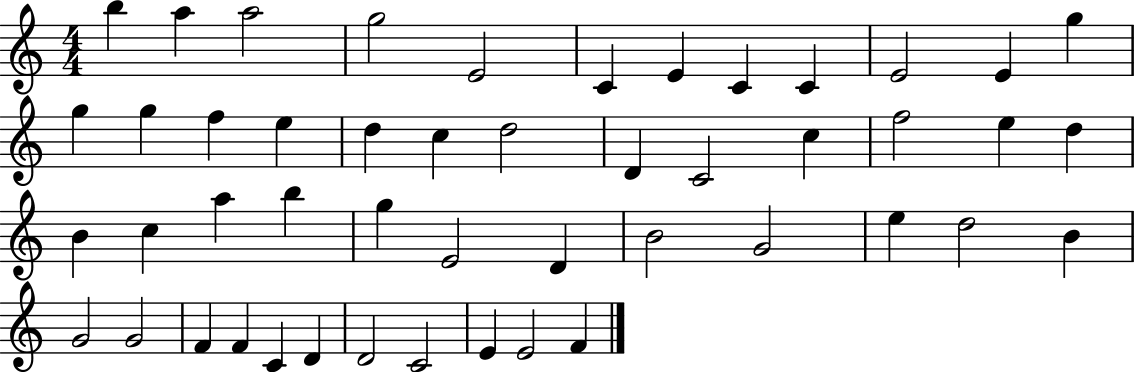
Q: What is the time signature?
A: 4/4